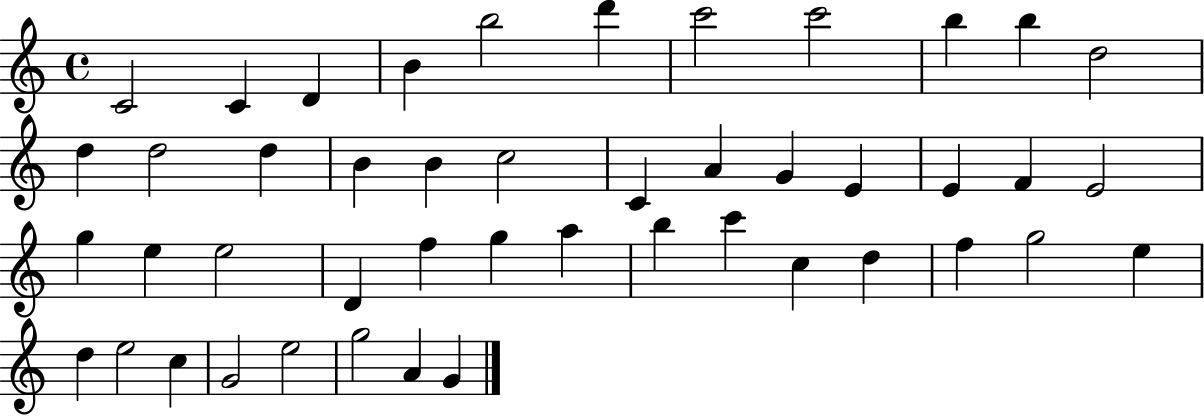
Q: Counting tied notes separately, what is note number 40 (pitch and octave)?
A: E5